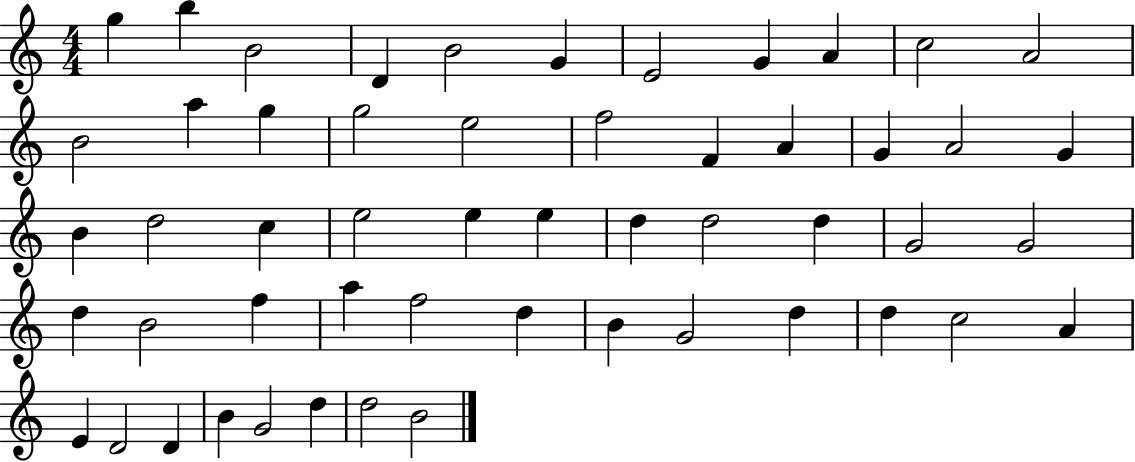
{
  \clef treble
  \numericTimeSignature
  \time 4/4
  \key c \major
  g''4 b''4 b'2 | d'4 b'2 g'4 | e'2 g'4 a'4 | c''2 a'2 | \break b'2 a''4 g''4 | g''2 e''2 | f''2 f'4 a'4 | g'4 a'2 g'4 | \break b'4 d''2 c''4 | e''2 e''4 e''4 | d''4 d''2 d''4 | g'2 g'2 | \break d''4 b'2 f''4 | a''4 f''2 d''4 | b'4 g'2 d''4 | d''4 c''2 a'4 | \break e'4 d'2 d'4 | b'4 g'2 d''4 | d''2 b'2 | \bar "|."
}